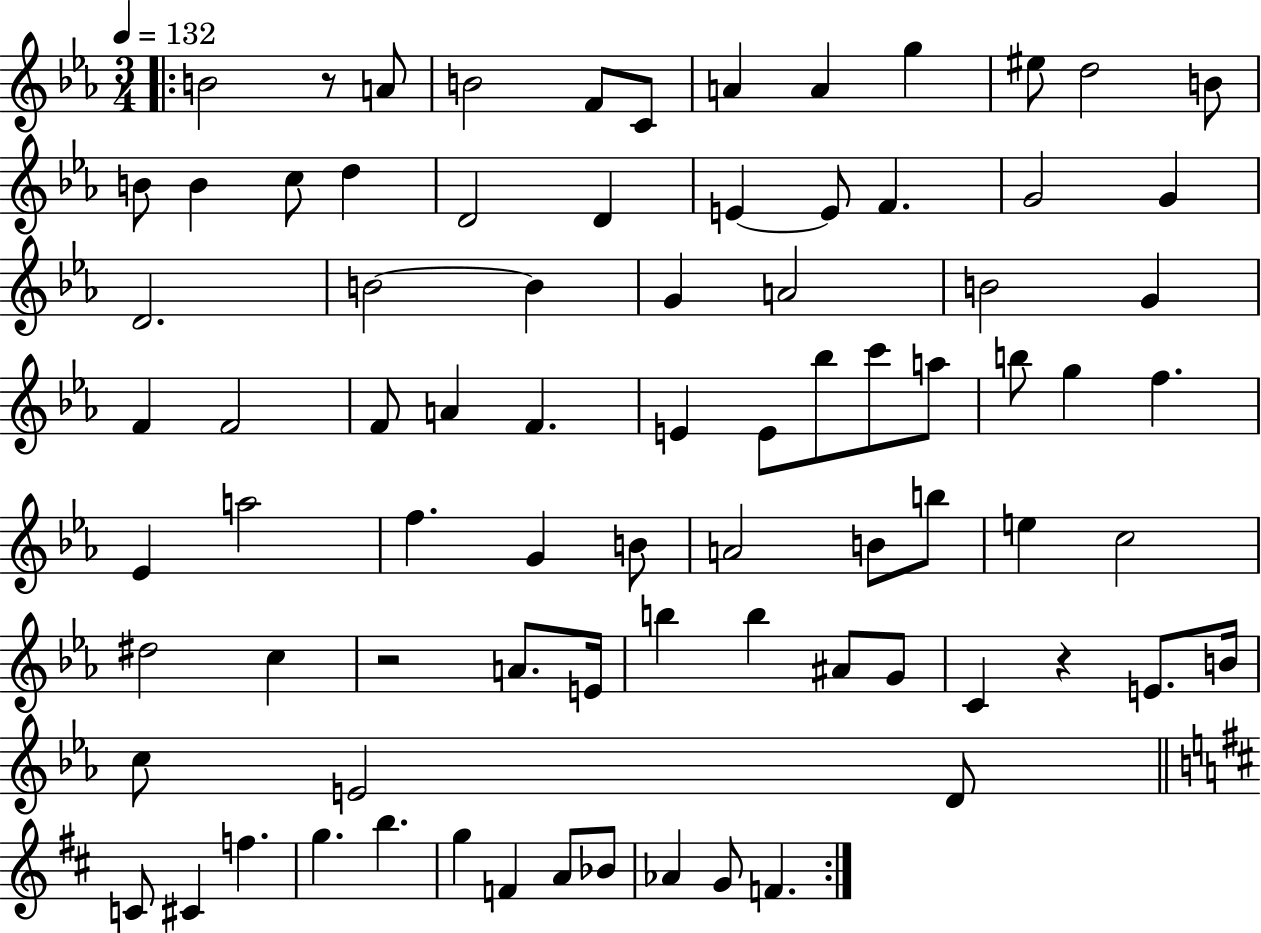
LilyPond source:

{
  \clef treble
  \numericTimeSignature
  \time 3/4
  \key ees \major
  \tempo 4 = 132
  \repeat volta 2 { \bar ".|:" b'2 r8 a'8 | b'2 f'8 c'8 | a'4 a'4 g''4 | eis''8 d''2 b'8 | \break b'8 b'4 c''8 d''4 | d'2 d'4 | e'4~ e'8 f'4. | g'2 g'4 | \break d'2. | b'2~ b'4 | g'4 a'2 | b'2 g'4 | \break f'4 f'2 | f'8 a'4 f'4. | e'4 e'8 bes''8 c'''8 a''8 | b''8 g''4 f''4. | \break ees'4 a''2 | f''4. g'4 b'8 | a'2 b'8 b''8 | e''4 c''2 | \break dis''2 c''4 | r2 a'8. e'16 | b''4 b''4 ais'8 g'8 | c'4 r4 e'8. b'16 | \break c''8 e'2 d'8 | \bar "||" \break \key b \minor c'8 cis'4 f''4. | g''4. b''4. | g''4 f'4 a'8 bes'8 | aes'4 g'8 f'4. | \break }
}